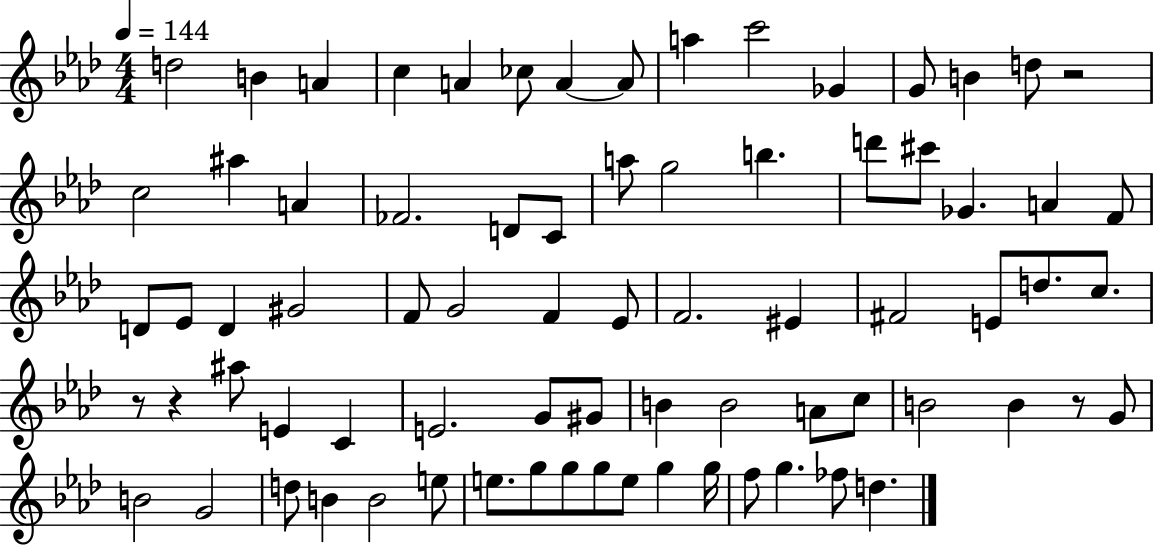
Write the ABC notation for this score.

X:1
T:
M:4/4
L:1/8
Q:1/4=144
K:Ab
=d4 =B2 =A2 | c2 =A2 _c =A2- =A | =a2 c'4 _G2 | G =B2 =d z4 |
c4 ^a2 =A2 | _F6 =D C | =a g4 =b3 | =d' ^c' _G3 =A2 F |
=D E =D2 ^G4 | F G4 F2 E | F6 ^E2 | ^F4 =E =d3/2 c3/2 |
z z2 ^a =E2 C2 | =E6 G ^G | =B2 =B4 =A c | =B4 =B2 z G |
=B4 G4 | =d =B2 =B4 =e | =e3/2 g g g =e g2 g/2 | f g3 _f =d3 |]